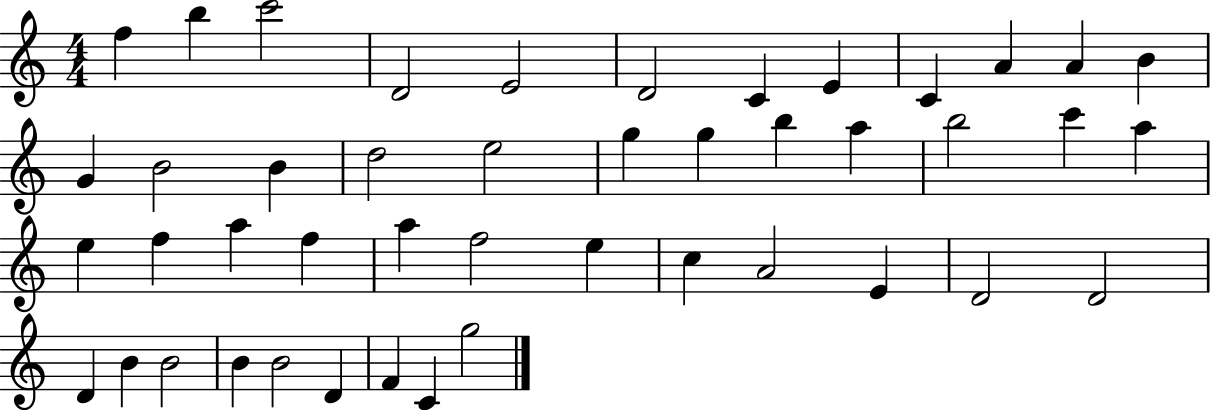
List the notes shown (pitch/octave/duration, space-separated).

F5/q B5/q C6/h D4/h E4/h D4/h C4/q E4/q C4/q A4/q A4/q B4/q G4/q B4/h B4/q D5/h E5/h G5/q G5/q B5/q A5/q B5/h C6/q A5/q E5/q F5/q A5/q F5/q A5/q F5/h E5/q C5/q A4/h E4/q D4/h D4/h D4/q B4/q B4/h B4/q B4/h D4/q F4/q C4/q G5/h